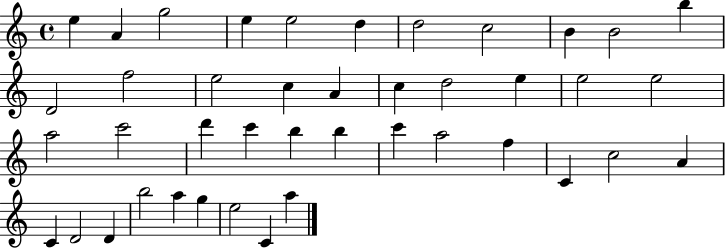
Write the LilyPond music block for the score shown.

{
  \clef treble
  \time 4/4
  \defaultTimeSignature
  \key c \major
  e''4 a'4 g''2 | e''4 e''2 d''4 | d''2 c''2 | b'4 b'2 b''4 | \break d'2 f''2 | e''2 c''4 a'4 | c''4 d''2 e''4 | e''2 e''2 | \break a''2 c'''2 | d'''4 c'''4 b''4 b''4 | c'''4 a''2 f''4 | c'4 c''2 a'4 | \break c'4 d'2 d'4 | b''2 a''4 g''4 | e''2 c'4 a''4 | \bar "|."
}